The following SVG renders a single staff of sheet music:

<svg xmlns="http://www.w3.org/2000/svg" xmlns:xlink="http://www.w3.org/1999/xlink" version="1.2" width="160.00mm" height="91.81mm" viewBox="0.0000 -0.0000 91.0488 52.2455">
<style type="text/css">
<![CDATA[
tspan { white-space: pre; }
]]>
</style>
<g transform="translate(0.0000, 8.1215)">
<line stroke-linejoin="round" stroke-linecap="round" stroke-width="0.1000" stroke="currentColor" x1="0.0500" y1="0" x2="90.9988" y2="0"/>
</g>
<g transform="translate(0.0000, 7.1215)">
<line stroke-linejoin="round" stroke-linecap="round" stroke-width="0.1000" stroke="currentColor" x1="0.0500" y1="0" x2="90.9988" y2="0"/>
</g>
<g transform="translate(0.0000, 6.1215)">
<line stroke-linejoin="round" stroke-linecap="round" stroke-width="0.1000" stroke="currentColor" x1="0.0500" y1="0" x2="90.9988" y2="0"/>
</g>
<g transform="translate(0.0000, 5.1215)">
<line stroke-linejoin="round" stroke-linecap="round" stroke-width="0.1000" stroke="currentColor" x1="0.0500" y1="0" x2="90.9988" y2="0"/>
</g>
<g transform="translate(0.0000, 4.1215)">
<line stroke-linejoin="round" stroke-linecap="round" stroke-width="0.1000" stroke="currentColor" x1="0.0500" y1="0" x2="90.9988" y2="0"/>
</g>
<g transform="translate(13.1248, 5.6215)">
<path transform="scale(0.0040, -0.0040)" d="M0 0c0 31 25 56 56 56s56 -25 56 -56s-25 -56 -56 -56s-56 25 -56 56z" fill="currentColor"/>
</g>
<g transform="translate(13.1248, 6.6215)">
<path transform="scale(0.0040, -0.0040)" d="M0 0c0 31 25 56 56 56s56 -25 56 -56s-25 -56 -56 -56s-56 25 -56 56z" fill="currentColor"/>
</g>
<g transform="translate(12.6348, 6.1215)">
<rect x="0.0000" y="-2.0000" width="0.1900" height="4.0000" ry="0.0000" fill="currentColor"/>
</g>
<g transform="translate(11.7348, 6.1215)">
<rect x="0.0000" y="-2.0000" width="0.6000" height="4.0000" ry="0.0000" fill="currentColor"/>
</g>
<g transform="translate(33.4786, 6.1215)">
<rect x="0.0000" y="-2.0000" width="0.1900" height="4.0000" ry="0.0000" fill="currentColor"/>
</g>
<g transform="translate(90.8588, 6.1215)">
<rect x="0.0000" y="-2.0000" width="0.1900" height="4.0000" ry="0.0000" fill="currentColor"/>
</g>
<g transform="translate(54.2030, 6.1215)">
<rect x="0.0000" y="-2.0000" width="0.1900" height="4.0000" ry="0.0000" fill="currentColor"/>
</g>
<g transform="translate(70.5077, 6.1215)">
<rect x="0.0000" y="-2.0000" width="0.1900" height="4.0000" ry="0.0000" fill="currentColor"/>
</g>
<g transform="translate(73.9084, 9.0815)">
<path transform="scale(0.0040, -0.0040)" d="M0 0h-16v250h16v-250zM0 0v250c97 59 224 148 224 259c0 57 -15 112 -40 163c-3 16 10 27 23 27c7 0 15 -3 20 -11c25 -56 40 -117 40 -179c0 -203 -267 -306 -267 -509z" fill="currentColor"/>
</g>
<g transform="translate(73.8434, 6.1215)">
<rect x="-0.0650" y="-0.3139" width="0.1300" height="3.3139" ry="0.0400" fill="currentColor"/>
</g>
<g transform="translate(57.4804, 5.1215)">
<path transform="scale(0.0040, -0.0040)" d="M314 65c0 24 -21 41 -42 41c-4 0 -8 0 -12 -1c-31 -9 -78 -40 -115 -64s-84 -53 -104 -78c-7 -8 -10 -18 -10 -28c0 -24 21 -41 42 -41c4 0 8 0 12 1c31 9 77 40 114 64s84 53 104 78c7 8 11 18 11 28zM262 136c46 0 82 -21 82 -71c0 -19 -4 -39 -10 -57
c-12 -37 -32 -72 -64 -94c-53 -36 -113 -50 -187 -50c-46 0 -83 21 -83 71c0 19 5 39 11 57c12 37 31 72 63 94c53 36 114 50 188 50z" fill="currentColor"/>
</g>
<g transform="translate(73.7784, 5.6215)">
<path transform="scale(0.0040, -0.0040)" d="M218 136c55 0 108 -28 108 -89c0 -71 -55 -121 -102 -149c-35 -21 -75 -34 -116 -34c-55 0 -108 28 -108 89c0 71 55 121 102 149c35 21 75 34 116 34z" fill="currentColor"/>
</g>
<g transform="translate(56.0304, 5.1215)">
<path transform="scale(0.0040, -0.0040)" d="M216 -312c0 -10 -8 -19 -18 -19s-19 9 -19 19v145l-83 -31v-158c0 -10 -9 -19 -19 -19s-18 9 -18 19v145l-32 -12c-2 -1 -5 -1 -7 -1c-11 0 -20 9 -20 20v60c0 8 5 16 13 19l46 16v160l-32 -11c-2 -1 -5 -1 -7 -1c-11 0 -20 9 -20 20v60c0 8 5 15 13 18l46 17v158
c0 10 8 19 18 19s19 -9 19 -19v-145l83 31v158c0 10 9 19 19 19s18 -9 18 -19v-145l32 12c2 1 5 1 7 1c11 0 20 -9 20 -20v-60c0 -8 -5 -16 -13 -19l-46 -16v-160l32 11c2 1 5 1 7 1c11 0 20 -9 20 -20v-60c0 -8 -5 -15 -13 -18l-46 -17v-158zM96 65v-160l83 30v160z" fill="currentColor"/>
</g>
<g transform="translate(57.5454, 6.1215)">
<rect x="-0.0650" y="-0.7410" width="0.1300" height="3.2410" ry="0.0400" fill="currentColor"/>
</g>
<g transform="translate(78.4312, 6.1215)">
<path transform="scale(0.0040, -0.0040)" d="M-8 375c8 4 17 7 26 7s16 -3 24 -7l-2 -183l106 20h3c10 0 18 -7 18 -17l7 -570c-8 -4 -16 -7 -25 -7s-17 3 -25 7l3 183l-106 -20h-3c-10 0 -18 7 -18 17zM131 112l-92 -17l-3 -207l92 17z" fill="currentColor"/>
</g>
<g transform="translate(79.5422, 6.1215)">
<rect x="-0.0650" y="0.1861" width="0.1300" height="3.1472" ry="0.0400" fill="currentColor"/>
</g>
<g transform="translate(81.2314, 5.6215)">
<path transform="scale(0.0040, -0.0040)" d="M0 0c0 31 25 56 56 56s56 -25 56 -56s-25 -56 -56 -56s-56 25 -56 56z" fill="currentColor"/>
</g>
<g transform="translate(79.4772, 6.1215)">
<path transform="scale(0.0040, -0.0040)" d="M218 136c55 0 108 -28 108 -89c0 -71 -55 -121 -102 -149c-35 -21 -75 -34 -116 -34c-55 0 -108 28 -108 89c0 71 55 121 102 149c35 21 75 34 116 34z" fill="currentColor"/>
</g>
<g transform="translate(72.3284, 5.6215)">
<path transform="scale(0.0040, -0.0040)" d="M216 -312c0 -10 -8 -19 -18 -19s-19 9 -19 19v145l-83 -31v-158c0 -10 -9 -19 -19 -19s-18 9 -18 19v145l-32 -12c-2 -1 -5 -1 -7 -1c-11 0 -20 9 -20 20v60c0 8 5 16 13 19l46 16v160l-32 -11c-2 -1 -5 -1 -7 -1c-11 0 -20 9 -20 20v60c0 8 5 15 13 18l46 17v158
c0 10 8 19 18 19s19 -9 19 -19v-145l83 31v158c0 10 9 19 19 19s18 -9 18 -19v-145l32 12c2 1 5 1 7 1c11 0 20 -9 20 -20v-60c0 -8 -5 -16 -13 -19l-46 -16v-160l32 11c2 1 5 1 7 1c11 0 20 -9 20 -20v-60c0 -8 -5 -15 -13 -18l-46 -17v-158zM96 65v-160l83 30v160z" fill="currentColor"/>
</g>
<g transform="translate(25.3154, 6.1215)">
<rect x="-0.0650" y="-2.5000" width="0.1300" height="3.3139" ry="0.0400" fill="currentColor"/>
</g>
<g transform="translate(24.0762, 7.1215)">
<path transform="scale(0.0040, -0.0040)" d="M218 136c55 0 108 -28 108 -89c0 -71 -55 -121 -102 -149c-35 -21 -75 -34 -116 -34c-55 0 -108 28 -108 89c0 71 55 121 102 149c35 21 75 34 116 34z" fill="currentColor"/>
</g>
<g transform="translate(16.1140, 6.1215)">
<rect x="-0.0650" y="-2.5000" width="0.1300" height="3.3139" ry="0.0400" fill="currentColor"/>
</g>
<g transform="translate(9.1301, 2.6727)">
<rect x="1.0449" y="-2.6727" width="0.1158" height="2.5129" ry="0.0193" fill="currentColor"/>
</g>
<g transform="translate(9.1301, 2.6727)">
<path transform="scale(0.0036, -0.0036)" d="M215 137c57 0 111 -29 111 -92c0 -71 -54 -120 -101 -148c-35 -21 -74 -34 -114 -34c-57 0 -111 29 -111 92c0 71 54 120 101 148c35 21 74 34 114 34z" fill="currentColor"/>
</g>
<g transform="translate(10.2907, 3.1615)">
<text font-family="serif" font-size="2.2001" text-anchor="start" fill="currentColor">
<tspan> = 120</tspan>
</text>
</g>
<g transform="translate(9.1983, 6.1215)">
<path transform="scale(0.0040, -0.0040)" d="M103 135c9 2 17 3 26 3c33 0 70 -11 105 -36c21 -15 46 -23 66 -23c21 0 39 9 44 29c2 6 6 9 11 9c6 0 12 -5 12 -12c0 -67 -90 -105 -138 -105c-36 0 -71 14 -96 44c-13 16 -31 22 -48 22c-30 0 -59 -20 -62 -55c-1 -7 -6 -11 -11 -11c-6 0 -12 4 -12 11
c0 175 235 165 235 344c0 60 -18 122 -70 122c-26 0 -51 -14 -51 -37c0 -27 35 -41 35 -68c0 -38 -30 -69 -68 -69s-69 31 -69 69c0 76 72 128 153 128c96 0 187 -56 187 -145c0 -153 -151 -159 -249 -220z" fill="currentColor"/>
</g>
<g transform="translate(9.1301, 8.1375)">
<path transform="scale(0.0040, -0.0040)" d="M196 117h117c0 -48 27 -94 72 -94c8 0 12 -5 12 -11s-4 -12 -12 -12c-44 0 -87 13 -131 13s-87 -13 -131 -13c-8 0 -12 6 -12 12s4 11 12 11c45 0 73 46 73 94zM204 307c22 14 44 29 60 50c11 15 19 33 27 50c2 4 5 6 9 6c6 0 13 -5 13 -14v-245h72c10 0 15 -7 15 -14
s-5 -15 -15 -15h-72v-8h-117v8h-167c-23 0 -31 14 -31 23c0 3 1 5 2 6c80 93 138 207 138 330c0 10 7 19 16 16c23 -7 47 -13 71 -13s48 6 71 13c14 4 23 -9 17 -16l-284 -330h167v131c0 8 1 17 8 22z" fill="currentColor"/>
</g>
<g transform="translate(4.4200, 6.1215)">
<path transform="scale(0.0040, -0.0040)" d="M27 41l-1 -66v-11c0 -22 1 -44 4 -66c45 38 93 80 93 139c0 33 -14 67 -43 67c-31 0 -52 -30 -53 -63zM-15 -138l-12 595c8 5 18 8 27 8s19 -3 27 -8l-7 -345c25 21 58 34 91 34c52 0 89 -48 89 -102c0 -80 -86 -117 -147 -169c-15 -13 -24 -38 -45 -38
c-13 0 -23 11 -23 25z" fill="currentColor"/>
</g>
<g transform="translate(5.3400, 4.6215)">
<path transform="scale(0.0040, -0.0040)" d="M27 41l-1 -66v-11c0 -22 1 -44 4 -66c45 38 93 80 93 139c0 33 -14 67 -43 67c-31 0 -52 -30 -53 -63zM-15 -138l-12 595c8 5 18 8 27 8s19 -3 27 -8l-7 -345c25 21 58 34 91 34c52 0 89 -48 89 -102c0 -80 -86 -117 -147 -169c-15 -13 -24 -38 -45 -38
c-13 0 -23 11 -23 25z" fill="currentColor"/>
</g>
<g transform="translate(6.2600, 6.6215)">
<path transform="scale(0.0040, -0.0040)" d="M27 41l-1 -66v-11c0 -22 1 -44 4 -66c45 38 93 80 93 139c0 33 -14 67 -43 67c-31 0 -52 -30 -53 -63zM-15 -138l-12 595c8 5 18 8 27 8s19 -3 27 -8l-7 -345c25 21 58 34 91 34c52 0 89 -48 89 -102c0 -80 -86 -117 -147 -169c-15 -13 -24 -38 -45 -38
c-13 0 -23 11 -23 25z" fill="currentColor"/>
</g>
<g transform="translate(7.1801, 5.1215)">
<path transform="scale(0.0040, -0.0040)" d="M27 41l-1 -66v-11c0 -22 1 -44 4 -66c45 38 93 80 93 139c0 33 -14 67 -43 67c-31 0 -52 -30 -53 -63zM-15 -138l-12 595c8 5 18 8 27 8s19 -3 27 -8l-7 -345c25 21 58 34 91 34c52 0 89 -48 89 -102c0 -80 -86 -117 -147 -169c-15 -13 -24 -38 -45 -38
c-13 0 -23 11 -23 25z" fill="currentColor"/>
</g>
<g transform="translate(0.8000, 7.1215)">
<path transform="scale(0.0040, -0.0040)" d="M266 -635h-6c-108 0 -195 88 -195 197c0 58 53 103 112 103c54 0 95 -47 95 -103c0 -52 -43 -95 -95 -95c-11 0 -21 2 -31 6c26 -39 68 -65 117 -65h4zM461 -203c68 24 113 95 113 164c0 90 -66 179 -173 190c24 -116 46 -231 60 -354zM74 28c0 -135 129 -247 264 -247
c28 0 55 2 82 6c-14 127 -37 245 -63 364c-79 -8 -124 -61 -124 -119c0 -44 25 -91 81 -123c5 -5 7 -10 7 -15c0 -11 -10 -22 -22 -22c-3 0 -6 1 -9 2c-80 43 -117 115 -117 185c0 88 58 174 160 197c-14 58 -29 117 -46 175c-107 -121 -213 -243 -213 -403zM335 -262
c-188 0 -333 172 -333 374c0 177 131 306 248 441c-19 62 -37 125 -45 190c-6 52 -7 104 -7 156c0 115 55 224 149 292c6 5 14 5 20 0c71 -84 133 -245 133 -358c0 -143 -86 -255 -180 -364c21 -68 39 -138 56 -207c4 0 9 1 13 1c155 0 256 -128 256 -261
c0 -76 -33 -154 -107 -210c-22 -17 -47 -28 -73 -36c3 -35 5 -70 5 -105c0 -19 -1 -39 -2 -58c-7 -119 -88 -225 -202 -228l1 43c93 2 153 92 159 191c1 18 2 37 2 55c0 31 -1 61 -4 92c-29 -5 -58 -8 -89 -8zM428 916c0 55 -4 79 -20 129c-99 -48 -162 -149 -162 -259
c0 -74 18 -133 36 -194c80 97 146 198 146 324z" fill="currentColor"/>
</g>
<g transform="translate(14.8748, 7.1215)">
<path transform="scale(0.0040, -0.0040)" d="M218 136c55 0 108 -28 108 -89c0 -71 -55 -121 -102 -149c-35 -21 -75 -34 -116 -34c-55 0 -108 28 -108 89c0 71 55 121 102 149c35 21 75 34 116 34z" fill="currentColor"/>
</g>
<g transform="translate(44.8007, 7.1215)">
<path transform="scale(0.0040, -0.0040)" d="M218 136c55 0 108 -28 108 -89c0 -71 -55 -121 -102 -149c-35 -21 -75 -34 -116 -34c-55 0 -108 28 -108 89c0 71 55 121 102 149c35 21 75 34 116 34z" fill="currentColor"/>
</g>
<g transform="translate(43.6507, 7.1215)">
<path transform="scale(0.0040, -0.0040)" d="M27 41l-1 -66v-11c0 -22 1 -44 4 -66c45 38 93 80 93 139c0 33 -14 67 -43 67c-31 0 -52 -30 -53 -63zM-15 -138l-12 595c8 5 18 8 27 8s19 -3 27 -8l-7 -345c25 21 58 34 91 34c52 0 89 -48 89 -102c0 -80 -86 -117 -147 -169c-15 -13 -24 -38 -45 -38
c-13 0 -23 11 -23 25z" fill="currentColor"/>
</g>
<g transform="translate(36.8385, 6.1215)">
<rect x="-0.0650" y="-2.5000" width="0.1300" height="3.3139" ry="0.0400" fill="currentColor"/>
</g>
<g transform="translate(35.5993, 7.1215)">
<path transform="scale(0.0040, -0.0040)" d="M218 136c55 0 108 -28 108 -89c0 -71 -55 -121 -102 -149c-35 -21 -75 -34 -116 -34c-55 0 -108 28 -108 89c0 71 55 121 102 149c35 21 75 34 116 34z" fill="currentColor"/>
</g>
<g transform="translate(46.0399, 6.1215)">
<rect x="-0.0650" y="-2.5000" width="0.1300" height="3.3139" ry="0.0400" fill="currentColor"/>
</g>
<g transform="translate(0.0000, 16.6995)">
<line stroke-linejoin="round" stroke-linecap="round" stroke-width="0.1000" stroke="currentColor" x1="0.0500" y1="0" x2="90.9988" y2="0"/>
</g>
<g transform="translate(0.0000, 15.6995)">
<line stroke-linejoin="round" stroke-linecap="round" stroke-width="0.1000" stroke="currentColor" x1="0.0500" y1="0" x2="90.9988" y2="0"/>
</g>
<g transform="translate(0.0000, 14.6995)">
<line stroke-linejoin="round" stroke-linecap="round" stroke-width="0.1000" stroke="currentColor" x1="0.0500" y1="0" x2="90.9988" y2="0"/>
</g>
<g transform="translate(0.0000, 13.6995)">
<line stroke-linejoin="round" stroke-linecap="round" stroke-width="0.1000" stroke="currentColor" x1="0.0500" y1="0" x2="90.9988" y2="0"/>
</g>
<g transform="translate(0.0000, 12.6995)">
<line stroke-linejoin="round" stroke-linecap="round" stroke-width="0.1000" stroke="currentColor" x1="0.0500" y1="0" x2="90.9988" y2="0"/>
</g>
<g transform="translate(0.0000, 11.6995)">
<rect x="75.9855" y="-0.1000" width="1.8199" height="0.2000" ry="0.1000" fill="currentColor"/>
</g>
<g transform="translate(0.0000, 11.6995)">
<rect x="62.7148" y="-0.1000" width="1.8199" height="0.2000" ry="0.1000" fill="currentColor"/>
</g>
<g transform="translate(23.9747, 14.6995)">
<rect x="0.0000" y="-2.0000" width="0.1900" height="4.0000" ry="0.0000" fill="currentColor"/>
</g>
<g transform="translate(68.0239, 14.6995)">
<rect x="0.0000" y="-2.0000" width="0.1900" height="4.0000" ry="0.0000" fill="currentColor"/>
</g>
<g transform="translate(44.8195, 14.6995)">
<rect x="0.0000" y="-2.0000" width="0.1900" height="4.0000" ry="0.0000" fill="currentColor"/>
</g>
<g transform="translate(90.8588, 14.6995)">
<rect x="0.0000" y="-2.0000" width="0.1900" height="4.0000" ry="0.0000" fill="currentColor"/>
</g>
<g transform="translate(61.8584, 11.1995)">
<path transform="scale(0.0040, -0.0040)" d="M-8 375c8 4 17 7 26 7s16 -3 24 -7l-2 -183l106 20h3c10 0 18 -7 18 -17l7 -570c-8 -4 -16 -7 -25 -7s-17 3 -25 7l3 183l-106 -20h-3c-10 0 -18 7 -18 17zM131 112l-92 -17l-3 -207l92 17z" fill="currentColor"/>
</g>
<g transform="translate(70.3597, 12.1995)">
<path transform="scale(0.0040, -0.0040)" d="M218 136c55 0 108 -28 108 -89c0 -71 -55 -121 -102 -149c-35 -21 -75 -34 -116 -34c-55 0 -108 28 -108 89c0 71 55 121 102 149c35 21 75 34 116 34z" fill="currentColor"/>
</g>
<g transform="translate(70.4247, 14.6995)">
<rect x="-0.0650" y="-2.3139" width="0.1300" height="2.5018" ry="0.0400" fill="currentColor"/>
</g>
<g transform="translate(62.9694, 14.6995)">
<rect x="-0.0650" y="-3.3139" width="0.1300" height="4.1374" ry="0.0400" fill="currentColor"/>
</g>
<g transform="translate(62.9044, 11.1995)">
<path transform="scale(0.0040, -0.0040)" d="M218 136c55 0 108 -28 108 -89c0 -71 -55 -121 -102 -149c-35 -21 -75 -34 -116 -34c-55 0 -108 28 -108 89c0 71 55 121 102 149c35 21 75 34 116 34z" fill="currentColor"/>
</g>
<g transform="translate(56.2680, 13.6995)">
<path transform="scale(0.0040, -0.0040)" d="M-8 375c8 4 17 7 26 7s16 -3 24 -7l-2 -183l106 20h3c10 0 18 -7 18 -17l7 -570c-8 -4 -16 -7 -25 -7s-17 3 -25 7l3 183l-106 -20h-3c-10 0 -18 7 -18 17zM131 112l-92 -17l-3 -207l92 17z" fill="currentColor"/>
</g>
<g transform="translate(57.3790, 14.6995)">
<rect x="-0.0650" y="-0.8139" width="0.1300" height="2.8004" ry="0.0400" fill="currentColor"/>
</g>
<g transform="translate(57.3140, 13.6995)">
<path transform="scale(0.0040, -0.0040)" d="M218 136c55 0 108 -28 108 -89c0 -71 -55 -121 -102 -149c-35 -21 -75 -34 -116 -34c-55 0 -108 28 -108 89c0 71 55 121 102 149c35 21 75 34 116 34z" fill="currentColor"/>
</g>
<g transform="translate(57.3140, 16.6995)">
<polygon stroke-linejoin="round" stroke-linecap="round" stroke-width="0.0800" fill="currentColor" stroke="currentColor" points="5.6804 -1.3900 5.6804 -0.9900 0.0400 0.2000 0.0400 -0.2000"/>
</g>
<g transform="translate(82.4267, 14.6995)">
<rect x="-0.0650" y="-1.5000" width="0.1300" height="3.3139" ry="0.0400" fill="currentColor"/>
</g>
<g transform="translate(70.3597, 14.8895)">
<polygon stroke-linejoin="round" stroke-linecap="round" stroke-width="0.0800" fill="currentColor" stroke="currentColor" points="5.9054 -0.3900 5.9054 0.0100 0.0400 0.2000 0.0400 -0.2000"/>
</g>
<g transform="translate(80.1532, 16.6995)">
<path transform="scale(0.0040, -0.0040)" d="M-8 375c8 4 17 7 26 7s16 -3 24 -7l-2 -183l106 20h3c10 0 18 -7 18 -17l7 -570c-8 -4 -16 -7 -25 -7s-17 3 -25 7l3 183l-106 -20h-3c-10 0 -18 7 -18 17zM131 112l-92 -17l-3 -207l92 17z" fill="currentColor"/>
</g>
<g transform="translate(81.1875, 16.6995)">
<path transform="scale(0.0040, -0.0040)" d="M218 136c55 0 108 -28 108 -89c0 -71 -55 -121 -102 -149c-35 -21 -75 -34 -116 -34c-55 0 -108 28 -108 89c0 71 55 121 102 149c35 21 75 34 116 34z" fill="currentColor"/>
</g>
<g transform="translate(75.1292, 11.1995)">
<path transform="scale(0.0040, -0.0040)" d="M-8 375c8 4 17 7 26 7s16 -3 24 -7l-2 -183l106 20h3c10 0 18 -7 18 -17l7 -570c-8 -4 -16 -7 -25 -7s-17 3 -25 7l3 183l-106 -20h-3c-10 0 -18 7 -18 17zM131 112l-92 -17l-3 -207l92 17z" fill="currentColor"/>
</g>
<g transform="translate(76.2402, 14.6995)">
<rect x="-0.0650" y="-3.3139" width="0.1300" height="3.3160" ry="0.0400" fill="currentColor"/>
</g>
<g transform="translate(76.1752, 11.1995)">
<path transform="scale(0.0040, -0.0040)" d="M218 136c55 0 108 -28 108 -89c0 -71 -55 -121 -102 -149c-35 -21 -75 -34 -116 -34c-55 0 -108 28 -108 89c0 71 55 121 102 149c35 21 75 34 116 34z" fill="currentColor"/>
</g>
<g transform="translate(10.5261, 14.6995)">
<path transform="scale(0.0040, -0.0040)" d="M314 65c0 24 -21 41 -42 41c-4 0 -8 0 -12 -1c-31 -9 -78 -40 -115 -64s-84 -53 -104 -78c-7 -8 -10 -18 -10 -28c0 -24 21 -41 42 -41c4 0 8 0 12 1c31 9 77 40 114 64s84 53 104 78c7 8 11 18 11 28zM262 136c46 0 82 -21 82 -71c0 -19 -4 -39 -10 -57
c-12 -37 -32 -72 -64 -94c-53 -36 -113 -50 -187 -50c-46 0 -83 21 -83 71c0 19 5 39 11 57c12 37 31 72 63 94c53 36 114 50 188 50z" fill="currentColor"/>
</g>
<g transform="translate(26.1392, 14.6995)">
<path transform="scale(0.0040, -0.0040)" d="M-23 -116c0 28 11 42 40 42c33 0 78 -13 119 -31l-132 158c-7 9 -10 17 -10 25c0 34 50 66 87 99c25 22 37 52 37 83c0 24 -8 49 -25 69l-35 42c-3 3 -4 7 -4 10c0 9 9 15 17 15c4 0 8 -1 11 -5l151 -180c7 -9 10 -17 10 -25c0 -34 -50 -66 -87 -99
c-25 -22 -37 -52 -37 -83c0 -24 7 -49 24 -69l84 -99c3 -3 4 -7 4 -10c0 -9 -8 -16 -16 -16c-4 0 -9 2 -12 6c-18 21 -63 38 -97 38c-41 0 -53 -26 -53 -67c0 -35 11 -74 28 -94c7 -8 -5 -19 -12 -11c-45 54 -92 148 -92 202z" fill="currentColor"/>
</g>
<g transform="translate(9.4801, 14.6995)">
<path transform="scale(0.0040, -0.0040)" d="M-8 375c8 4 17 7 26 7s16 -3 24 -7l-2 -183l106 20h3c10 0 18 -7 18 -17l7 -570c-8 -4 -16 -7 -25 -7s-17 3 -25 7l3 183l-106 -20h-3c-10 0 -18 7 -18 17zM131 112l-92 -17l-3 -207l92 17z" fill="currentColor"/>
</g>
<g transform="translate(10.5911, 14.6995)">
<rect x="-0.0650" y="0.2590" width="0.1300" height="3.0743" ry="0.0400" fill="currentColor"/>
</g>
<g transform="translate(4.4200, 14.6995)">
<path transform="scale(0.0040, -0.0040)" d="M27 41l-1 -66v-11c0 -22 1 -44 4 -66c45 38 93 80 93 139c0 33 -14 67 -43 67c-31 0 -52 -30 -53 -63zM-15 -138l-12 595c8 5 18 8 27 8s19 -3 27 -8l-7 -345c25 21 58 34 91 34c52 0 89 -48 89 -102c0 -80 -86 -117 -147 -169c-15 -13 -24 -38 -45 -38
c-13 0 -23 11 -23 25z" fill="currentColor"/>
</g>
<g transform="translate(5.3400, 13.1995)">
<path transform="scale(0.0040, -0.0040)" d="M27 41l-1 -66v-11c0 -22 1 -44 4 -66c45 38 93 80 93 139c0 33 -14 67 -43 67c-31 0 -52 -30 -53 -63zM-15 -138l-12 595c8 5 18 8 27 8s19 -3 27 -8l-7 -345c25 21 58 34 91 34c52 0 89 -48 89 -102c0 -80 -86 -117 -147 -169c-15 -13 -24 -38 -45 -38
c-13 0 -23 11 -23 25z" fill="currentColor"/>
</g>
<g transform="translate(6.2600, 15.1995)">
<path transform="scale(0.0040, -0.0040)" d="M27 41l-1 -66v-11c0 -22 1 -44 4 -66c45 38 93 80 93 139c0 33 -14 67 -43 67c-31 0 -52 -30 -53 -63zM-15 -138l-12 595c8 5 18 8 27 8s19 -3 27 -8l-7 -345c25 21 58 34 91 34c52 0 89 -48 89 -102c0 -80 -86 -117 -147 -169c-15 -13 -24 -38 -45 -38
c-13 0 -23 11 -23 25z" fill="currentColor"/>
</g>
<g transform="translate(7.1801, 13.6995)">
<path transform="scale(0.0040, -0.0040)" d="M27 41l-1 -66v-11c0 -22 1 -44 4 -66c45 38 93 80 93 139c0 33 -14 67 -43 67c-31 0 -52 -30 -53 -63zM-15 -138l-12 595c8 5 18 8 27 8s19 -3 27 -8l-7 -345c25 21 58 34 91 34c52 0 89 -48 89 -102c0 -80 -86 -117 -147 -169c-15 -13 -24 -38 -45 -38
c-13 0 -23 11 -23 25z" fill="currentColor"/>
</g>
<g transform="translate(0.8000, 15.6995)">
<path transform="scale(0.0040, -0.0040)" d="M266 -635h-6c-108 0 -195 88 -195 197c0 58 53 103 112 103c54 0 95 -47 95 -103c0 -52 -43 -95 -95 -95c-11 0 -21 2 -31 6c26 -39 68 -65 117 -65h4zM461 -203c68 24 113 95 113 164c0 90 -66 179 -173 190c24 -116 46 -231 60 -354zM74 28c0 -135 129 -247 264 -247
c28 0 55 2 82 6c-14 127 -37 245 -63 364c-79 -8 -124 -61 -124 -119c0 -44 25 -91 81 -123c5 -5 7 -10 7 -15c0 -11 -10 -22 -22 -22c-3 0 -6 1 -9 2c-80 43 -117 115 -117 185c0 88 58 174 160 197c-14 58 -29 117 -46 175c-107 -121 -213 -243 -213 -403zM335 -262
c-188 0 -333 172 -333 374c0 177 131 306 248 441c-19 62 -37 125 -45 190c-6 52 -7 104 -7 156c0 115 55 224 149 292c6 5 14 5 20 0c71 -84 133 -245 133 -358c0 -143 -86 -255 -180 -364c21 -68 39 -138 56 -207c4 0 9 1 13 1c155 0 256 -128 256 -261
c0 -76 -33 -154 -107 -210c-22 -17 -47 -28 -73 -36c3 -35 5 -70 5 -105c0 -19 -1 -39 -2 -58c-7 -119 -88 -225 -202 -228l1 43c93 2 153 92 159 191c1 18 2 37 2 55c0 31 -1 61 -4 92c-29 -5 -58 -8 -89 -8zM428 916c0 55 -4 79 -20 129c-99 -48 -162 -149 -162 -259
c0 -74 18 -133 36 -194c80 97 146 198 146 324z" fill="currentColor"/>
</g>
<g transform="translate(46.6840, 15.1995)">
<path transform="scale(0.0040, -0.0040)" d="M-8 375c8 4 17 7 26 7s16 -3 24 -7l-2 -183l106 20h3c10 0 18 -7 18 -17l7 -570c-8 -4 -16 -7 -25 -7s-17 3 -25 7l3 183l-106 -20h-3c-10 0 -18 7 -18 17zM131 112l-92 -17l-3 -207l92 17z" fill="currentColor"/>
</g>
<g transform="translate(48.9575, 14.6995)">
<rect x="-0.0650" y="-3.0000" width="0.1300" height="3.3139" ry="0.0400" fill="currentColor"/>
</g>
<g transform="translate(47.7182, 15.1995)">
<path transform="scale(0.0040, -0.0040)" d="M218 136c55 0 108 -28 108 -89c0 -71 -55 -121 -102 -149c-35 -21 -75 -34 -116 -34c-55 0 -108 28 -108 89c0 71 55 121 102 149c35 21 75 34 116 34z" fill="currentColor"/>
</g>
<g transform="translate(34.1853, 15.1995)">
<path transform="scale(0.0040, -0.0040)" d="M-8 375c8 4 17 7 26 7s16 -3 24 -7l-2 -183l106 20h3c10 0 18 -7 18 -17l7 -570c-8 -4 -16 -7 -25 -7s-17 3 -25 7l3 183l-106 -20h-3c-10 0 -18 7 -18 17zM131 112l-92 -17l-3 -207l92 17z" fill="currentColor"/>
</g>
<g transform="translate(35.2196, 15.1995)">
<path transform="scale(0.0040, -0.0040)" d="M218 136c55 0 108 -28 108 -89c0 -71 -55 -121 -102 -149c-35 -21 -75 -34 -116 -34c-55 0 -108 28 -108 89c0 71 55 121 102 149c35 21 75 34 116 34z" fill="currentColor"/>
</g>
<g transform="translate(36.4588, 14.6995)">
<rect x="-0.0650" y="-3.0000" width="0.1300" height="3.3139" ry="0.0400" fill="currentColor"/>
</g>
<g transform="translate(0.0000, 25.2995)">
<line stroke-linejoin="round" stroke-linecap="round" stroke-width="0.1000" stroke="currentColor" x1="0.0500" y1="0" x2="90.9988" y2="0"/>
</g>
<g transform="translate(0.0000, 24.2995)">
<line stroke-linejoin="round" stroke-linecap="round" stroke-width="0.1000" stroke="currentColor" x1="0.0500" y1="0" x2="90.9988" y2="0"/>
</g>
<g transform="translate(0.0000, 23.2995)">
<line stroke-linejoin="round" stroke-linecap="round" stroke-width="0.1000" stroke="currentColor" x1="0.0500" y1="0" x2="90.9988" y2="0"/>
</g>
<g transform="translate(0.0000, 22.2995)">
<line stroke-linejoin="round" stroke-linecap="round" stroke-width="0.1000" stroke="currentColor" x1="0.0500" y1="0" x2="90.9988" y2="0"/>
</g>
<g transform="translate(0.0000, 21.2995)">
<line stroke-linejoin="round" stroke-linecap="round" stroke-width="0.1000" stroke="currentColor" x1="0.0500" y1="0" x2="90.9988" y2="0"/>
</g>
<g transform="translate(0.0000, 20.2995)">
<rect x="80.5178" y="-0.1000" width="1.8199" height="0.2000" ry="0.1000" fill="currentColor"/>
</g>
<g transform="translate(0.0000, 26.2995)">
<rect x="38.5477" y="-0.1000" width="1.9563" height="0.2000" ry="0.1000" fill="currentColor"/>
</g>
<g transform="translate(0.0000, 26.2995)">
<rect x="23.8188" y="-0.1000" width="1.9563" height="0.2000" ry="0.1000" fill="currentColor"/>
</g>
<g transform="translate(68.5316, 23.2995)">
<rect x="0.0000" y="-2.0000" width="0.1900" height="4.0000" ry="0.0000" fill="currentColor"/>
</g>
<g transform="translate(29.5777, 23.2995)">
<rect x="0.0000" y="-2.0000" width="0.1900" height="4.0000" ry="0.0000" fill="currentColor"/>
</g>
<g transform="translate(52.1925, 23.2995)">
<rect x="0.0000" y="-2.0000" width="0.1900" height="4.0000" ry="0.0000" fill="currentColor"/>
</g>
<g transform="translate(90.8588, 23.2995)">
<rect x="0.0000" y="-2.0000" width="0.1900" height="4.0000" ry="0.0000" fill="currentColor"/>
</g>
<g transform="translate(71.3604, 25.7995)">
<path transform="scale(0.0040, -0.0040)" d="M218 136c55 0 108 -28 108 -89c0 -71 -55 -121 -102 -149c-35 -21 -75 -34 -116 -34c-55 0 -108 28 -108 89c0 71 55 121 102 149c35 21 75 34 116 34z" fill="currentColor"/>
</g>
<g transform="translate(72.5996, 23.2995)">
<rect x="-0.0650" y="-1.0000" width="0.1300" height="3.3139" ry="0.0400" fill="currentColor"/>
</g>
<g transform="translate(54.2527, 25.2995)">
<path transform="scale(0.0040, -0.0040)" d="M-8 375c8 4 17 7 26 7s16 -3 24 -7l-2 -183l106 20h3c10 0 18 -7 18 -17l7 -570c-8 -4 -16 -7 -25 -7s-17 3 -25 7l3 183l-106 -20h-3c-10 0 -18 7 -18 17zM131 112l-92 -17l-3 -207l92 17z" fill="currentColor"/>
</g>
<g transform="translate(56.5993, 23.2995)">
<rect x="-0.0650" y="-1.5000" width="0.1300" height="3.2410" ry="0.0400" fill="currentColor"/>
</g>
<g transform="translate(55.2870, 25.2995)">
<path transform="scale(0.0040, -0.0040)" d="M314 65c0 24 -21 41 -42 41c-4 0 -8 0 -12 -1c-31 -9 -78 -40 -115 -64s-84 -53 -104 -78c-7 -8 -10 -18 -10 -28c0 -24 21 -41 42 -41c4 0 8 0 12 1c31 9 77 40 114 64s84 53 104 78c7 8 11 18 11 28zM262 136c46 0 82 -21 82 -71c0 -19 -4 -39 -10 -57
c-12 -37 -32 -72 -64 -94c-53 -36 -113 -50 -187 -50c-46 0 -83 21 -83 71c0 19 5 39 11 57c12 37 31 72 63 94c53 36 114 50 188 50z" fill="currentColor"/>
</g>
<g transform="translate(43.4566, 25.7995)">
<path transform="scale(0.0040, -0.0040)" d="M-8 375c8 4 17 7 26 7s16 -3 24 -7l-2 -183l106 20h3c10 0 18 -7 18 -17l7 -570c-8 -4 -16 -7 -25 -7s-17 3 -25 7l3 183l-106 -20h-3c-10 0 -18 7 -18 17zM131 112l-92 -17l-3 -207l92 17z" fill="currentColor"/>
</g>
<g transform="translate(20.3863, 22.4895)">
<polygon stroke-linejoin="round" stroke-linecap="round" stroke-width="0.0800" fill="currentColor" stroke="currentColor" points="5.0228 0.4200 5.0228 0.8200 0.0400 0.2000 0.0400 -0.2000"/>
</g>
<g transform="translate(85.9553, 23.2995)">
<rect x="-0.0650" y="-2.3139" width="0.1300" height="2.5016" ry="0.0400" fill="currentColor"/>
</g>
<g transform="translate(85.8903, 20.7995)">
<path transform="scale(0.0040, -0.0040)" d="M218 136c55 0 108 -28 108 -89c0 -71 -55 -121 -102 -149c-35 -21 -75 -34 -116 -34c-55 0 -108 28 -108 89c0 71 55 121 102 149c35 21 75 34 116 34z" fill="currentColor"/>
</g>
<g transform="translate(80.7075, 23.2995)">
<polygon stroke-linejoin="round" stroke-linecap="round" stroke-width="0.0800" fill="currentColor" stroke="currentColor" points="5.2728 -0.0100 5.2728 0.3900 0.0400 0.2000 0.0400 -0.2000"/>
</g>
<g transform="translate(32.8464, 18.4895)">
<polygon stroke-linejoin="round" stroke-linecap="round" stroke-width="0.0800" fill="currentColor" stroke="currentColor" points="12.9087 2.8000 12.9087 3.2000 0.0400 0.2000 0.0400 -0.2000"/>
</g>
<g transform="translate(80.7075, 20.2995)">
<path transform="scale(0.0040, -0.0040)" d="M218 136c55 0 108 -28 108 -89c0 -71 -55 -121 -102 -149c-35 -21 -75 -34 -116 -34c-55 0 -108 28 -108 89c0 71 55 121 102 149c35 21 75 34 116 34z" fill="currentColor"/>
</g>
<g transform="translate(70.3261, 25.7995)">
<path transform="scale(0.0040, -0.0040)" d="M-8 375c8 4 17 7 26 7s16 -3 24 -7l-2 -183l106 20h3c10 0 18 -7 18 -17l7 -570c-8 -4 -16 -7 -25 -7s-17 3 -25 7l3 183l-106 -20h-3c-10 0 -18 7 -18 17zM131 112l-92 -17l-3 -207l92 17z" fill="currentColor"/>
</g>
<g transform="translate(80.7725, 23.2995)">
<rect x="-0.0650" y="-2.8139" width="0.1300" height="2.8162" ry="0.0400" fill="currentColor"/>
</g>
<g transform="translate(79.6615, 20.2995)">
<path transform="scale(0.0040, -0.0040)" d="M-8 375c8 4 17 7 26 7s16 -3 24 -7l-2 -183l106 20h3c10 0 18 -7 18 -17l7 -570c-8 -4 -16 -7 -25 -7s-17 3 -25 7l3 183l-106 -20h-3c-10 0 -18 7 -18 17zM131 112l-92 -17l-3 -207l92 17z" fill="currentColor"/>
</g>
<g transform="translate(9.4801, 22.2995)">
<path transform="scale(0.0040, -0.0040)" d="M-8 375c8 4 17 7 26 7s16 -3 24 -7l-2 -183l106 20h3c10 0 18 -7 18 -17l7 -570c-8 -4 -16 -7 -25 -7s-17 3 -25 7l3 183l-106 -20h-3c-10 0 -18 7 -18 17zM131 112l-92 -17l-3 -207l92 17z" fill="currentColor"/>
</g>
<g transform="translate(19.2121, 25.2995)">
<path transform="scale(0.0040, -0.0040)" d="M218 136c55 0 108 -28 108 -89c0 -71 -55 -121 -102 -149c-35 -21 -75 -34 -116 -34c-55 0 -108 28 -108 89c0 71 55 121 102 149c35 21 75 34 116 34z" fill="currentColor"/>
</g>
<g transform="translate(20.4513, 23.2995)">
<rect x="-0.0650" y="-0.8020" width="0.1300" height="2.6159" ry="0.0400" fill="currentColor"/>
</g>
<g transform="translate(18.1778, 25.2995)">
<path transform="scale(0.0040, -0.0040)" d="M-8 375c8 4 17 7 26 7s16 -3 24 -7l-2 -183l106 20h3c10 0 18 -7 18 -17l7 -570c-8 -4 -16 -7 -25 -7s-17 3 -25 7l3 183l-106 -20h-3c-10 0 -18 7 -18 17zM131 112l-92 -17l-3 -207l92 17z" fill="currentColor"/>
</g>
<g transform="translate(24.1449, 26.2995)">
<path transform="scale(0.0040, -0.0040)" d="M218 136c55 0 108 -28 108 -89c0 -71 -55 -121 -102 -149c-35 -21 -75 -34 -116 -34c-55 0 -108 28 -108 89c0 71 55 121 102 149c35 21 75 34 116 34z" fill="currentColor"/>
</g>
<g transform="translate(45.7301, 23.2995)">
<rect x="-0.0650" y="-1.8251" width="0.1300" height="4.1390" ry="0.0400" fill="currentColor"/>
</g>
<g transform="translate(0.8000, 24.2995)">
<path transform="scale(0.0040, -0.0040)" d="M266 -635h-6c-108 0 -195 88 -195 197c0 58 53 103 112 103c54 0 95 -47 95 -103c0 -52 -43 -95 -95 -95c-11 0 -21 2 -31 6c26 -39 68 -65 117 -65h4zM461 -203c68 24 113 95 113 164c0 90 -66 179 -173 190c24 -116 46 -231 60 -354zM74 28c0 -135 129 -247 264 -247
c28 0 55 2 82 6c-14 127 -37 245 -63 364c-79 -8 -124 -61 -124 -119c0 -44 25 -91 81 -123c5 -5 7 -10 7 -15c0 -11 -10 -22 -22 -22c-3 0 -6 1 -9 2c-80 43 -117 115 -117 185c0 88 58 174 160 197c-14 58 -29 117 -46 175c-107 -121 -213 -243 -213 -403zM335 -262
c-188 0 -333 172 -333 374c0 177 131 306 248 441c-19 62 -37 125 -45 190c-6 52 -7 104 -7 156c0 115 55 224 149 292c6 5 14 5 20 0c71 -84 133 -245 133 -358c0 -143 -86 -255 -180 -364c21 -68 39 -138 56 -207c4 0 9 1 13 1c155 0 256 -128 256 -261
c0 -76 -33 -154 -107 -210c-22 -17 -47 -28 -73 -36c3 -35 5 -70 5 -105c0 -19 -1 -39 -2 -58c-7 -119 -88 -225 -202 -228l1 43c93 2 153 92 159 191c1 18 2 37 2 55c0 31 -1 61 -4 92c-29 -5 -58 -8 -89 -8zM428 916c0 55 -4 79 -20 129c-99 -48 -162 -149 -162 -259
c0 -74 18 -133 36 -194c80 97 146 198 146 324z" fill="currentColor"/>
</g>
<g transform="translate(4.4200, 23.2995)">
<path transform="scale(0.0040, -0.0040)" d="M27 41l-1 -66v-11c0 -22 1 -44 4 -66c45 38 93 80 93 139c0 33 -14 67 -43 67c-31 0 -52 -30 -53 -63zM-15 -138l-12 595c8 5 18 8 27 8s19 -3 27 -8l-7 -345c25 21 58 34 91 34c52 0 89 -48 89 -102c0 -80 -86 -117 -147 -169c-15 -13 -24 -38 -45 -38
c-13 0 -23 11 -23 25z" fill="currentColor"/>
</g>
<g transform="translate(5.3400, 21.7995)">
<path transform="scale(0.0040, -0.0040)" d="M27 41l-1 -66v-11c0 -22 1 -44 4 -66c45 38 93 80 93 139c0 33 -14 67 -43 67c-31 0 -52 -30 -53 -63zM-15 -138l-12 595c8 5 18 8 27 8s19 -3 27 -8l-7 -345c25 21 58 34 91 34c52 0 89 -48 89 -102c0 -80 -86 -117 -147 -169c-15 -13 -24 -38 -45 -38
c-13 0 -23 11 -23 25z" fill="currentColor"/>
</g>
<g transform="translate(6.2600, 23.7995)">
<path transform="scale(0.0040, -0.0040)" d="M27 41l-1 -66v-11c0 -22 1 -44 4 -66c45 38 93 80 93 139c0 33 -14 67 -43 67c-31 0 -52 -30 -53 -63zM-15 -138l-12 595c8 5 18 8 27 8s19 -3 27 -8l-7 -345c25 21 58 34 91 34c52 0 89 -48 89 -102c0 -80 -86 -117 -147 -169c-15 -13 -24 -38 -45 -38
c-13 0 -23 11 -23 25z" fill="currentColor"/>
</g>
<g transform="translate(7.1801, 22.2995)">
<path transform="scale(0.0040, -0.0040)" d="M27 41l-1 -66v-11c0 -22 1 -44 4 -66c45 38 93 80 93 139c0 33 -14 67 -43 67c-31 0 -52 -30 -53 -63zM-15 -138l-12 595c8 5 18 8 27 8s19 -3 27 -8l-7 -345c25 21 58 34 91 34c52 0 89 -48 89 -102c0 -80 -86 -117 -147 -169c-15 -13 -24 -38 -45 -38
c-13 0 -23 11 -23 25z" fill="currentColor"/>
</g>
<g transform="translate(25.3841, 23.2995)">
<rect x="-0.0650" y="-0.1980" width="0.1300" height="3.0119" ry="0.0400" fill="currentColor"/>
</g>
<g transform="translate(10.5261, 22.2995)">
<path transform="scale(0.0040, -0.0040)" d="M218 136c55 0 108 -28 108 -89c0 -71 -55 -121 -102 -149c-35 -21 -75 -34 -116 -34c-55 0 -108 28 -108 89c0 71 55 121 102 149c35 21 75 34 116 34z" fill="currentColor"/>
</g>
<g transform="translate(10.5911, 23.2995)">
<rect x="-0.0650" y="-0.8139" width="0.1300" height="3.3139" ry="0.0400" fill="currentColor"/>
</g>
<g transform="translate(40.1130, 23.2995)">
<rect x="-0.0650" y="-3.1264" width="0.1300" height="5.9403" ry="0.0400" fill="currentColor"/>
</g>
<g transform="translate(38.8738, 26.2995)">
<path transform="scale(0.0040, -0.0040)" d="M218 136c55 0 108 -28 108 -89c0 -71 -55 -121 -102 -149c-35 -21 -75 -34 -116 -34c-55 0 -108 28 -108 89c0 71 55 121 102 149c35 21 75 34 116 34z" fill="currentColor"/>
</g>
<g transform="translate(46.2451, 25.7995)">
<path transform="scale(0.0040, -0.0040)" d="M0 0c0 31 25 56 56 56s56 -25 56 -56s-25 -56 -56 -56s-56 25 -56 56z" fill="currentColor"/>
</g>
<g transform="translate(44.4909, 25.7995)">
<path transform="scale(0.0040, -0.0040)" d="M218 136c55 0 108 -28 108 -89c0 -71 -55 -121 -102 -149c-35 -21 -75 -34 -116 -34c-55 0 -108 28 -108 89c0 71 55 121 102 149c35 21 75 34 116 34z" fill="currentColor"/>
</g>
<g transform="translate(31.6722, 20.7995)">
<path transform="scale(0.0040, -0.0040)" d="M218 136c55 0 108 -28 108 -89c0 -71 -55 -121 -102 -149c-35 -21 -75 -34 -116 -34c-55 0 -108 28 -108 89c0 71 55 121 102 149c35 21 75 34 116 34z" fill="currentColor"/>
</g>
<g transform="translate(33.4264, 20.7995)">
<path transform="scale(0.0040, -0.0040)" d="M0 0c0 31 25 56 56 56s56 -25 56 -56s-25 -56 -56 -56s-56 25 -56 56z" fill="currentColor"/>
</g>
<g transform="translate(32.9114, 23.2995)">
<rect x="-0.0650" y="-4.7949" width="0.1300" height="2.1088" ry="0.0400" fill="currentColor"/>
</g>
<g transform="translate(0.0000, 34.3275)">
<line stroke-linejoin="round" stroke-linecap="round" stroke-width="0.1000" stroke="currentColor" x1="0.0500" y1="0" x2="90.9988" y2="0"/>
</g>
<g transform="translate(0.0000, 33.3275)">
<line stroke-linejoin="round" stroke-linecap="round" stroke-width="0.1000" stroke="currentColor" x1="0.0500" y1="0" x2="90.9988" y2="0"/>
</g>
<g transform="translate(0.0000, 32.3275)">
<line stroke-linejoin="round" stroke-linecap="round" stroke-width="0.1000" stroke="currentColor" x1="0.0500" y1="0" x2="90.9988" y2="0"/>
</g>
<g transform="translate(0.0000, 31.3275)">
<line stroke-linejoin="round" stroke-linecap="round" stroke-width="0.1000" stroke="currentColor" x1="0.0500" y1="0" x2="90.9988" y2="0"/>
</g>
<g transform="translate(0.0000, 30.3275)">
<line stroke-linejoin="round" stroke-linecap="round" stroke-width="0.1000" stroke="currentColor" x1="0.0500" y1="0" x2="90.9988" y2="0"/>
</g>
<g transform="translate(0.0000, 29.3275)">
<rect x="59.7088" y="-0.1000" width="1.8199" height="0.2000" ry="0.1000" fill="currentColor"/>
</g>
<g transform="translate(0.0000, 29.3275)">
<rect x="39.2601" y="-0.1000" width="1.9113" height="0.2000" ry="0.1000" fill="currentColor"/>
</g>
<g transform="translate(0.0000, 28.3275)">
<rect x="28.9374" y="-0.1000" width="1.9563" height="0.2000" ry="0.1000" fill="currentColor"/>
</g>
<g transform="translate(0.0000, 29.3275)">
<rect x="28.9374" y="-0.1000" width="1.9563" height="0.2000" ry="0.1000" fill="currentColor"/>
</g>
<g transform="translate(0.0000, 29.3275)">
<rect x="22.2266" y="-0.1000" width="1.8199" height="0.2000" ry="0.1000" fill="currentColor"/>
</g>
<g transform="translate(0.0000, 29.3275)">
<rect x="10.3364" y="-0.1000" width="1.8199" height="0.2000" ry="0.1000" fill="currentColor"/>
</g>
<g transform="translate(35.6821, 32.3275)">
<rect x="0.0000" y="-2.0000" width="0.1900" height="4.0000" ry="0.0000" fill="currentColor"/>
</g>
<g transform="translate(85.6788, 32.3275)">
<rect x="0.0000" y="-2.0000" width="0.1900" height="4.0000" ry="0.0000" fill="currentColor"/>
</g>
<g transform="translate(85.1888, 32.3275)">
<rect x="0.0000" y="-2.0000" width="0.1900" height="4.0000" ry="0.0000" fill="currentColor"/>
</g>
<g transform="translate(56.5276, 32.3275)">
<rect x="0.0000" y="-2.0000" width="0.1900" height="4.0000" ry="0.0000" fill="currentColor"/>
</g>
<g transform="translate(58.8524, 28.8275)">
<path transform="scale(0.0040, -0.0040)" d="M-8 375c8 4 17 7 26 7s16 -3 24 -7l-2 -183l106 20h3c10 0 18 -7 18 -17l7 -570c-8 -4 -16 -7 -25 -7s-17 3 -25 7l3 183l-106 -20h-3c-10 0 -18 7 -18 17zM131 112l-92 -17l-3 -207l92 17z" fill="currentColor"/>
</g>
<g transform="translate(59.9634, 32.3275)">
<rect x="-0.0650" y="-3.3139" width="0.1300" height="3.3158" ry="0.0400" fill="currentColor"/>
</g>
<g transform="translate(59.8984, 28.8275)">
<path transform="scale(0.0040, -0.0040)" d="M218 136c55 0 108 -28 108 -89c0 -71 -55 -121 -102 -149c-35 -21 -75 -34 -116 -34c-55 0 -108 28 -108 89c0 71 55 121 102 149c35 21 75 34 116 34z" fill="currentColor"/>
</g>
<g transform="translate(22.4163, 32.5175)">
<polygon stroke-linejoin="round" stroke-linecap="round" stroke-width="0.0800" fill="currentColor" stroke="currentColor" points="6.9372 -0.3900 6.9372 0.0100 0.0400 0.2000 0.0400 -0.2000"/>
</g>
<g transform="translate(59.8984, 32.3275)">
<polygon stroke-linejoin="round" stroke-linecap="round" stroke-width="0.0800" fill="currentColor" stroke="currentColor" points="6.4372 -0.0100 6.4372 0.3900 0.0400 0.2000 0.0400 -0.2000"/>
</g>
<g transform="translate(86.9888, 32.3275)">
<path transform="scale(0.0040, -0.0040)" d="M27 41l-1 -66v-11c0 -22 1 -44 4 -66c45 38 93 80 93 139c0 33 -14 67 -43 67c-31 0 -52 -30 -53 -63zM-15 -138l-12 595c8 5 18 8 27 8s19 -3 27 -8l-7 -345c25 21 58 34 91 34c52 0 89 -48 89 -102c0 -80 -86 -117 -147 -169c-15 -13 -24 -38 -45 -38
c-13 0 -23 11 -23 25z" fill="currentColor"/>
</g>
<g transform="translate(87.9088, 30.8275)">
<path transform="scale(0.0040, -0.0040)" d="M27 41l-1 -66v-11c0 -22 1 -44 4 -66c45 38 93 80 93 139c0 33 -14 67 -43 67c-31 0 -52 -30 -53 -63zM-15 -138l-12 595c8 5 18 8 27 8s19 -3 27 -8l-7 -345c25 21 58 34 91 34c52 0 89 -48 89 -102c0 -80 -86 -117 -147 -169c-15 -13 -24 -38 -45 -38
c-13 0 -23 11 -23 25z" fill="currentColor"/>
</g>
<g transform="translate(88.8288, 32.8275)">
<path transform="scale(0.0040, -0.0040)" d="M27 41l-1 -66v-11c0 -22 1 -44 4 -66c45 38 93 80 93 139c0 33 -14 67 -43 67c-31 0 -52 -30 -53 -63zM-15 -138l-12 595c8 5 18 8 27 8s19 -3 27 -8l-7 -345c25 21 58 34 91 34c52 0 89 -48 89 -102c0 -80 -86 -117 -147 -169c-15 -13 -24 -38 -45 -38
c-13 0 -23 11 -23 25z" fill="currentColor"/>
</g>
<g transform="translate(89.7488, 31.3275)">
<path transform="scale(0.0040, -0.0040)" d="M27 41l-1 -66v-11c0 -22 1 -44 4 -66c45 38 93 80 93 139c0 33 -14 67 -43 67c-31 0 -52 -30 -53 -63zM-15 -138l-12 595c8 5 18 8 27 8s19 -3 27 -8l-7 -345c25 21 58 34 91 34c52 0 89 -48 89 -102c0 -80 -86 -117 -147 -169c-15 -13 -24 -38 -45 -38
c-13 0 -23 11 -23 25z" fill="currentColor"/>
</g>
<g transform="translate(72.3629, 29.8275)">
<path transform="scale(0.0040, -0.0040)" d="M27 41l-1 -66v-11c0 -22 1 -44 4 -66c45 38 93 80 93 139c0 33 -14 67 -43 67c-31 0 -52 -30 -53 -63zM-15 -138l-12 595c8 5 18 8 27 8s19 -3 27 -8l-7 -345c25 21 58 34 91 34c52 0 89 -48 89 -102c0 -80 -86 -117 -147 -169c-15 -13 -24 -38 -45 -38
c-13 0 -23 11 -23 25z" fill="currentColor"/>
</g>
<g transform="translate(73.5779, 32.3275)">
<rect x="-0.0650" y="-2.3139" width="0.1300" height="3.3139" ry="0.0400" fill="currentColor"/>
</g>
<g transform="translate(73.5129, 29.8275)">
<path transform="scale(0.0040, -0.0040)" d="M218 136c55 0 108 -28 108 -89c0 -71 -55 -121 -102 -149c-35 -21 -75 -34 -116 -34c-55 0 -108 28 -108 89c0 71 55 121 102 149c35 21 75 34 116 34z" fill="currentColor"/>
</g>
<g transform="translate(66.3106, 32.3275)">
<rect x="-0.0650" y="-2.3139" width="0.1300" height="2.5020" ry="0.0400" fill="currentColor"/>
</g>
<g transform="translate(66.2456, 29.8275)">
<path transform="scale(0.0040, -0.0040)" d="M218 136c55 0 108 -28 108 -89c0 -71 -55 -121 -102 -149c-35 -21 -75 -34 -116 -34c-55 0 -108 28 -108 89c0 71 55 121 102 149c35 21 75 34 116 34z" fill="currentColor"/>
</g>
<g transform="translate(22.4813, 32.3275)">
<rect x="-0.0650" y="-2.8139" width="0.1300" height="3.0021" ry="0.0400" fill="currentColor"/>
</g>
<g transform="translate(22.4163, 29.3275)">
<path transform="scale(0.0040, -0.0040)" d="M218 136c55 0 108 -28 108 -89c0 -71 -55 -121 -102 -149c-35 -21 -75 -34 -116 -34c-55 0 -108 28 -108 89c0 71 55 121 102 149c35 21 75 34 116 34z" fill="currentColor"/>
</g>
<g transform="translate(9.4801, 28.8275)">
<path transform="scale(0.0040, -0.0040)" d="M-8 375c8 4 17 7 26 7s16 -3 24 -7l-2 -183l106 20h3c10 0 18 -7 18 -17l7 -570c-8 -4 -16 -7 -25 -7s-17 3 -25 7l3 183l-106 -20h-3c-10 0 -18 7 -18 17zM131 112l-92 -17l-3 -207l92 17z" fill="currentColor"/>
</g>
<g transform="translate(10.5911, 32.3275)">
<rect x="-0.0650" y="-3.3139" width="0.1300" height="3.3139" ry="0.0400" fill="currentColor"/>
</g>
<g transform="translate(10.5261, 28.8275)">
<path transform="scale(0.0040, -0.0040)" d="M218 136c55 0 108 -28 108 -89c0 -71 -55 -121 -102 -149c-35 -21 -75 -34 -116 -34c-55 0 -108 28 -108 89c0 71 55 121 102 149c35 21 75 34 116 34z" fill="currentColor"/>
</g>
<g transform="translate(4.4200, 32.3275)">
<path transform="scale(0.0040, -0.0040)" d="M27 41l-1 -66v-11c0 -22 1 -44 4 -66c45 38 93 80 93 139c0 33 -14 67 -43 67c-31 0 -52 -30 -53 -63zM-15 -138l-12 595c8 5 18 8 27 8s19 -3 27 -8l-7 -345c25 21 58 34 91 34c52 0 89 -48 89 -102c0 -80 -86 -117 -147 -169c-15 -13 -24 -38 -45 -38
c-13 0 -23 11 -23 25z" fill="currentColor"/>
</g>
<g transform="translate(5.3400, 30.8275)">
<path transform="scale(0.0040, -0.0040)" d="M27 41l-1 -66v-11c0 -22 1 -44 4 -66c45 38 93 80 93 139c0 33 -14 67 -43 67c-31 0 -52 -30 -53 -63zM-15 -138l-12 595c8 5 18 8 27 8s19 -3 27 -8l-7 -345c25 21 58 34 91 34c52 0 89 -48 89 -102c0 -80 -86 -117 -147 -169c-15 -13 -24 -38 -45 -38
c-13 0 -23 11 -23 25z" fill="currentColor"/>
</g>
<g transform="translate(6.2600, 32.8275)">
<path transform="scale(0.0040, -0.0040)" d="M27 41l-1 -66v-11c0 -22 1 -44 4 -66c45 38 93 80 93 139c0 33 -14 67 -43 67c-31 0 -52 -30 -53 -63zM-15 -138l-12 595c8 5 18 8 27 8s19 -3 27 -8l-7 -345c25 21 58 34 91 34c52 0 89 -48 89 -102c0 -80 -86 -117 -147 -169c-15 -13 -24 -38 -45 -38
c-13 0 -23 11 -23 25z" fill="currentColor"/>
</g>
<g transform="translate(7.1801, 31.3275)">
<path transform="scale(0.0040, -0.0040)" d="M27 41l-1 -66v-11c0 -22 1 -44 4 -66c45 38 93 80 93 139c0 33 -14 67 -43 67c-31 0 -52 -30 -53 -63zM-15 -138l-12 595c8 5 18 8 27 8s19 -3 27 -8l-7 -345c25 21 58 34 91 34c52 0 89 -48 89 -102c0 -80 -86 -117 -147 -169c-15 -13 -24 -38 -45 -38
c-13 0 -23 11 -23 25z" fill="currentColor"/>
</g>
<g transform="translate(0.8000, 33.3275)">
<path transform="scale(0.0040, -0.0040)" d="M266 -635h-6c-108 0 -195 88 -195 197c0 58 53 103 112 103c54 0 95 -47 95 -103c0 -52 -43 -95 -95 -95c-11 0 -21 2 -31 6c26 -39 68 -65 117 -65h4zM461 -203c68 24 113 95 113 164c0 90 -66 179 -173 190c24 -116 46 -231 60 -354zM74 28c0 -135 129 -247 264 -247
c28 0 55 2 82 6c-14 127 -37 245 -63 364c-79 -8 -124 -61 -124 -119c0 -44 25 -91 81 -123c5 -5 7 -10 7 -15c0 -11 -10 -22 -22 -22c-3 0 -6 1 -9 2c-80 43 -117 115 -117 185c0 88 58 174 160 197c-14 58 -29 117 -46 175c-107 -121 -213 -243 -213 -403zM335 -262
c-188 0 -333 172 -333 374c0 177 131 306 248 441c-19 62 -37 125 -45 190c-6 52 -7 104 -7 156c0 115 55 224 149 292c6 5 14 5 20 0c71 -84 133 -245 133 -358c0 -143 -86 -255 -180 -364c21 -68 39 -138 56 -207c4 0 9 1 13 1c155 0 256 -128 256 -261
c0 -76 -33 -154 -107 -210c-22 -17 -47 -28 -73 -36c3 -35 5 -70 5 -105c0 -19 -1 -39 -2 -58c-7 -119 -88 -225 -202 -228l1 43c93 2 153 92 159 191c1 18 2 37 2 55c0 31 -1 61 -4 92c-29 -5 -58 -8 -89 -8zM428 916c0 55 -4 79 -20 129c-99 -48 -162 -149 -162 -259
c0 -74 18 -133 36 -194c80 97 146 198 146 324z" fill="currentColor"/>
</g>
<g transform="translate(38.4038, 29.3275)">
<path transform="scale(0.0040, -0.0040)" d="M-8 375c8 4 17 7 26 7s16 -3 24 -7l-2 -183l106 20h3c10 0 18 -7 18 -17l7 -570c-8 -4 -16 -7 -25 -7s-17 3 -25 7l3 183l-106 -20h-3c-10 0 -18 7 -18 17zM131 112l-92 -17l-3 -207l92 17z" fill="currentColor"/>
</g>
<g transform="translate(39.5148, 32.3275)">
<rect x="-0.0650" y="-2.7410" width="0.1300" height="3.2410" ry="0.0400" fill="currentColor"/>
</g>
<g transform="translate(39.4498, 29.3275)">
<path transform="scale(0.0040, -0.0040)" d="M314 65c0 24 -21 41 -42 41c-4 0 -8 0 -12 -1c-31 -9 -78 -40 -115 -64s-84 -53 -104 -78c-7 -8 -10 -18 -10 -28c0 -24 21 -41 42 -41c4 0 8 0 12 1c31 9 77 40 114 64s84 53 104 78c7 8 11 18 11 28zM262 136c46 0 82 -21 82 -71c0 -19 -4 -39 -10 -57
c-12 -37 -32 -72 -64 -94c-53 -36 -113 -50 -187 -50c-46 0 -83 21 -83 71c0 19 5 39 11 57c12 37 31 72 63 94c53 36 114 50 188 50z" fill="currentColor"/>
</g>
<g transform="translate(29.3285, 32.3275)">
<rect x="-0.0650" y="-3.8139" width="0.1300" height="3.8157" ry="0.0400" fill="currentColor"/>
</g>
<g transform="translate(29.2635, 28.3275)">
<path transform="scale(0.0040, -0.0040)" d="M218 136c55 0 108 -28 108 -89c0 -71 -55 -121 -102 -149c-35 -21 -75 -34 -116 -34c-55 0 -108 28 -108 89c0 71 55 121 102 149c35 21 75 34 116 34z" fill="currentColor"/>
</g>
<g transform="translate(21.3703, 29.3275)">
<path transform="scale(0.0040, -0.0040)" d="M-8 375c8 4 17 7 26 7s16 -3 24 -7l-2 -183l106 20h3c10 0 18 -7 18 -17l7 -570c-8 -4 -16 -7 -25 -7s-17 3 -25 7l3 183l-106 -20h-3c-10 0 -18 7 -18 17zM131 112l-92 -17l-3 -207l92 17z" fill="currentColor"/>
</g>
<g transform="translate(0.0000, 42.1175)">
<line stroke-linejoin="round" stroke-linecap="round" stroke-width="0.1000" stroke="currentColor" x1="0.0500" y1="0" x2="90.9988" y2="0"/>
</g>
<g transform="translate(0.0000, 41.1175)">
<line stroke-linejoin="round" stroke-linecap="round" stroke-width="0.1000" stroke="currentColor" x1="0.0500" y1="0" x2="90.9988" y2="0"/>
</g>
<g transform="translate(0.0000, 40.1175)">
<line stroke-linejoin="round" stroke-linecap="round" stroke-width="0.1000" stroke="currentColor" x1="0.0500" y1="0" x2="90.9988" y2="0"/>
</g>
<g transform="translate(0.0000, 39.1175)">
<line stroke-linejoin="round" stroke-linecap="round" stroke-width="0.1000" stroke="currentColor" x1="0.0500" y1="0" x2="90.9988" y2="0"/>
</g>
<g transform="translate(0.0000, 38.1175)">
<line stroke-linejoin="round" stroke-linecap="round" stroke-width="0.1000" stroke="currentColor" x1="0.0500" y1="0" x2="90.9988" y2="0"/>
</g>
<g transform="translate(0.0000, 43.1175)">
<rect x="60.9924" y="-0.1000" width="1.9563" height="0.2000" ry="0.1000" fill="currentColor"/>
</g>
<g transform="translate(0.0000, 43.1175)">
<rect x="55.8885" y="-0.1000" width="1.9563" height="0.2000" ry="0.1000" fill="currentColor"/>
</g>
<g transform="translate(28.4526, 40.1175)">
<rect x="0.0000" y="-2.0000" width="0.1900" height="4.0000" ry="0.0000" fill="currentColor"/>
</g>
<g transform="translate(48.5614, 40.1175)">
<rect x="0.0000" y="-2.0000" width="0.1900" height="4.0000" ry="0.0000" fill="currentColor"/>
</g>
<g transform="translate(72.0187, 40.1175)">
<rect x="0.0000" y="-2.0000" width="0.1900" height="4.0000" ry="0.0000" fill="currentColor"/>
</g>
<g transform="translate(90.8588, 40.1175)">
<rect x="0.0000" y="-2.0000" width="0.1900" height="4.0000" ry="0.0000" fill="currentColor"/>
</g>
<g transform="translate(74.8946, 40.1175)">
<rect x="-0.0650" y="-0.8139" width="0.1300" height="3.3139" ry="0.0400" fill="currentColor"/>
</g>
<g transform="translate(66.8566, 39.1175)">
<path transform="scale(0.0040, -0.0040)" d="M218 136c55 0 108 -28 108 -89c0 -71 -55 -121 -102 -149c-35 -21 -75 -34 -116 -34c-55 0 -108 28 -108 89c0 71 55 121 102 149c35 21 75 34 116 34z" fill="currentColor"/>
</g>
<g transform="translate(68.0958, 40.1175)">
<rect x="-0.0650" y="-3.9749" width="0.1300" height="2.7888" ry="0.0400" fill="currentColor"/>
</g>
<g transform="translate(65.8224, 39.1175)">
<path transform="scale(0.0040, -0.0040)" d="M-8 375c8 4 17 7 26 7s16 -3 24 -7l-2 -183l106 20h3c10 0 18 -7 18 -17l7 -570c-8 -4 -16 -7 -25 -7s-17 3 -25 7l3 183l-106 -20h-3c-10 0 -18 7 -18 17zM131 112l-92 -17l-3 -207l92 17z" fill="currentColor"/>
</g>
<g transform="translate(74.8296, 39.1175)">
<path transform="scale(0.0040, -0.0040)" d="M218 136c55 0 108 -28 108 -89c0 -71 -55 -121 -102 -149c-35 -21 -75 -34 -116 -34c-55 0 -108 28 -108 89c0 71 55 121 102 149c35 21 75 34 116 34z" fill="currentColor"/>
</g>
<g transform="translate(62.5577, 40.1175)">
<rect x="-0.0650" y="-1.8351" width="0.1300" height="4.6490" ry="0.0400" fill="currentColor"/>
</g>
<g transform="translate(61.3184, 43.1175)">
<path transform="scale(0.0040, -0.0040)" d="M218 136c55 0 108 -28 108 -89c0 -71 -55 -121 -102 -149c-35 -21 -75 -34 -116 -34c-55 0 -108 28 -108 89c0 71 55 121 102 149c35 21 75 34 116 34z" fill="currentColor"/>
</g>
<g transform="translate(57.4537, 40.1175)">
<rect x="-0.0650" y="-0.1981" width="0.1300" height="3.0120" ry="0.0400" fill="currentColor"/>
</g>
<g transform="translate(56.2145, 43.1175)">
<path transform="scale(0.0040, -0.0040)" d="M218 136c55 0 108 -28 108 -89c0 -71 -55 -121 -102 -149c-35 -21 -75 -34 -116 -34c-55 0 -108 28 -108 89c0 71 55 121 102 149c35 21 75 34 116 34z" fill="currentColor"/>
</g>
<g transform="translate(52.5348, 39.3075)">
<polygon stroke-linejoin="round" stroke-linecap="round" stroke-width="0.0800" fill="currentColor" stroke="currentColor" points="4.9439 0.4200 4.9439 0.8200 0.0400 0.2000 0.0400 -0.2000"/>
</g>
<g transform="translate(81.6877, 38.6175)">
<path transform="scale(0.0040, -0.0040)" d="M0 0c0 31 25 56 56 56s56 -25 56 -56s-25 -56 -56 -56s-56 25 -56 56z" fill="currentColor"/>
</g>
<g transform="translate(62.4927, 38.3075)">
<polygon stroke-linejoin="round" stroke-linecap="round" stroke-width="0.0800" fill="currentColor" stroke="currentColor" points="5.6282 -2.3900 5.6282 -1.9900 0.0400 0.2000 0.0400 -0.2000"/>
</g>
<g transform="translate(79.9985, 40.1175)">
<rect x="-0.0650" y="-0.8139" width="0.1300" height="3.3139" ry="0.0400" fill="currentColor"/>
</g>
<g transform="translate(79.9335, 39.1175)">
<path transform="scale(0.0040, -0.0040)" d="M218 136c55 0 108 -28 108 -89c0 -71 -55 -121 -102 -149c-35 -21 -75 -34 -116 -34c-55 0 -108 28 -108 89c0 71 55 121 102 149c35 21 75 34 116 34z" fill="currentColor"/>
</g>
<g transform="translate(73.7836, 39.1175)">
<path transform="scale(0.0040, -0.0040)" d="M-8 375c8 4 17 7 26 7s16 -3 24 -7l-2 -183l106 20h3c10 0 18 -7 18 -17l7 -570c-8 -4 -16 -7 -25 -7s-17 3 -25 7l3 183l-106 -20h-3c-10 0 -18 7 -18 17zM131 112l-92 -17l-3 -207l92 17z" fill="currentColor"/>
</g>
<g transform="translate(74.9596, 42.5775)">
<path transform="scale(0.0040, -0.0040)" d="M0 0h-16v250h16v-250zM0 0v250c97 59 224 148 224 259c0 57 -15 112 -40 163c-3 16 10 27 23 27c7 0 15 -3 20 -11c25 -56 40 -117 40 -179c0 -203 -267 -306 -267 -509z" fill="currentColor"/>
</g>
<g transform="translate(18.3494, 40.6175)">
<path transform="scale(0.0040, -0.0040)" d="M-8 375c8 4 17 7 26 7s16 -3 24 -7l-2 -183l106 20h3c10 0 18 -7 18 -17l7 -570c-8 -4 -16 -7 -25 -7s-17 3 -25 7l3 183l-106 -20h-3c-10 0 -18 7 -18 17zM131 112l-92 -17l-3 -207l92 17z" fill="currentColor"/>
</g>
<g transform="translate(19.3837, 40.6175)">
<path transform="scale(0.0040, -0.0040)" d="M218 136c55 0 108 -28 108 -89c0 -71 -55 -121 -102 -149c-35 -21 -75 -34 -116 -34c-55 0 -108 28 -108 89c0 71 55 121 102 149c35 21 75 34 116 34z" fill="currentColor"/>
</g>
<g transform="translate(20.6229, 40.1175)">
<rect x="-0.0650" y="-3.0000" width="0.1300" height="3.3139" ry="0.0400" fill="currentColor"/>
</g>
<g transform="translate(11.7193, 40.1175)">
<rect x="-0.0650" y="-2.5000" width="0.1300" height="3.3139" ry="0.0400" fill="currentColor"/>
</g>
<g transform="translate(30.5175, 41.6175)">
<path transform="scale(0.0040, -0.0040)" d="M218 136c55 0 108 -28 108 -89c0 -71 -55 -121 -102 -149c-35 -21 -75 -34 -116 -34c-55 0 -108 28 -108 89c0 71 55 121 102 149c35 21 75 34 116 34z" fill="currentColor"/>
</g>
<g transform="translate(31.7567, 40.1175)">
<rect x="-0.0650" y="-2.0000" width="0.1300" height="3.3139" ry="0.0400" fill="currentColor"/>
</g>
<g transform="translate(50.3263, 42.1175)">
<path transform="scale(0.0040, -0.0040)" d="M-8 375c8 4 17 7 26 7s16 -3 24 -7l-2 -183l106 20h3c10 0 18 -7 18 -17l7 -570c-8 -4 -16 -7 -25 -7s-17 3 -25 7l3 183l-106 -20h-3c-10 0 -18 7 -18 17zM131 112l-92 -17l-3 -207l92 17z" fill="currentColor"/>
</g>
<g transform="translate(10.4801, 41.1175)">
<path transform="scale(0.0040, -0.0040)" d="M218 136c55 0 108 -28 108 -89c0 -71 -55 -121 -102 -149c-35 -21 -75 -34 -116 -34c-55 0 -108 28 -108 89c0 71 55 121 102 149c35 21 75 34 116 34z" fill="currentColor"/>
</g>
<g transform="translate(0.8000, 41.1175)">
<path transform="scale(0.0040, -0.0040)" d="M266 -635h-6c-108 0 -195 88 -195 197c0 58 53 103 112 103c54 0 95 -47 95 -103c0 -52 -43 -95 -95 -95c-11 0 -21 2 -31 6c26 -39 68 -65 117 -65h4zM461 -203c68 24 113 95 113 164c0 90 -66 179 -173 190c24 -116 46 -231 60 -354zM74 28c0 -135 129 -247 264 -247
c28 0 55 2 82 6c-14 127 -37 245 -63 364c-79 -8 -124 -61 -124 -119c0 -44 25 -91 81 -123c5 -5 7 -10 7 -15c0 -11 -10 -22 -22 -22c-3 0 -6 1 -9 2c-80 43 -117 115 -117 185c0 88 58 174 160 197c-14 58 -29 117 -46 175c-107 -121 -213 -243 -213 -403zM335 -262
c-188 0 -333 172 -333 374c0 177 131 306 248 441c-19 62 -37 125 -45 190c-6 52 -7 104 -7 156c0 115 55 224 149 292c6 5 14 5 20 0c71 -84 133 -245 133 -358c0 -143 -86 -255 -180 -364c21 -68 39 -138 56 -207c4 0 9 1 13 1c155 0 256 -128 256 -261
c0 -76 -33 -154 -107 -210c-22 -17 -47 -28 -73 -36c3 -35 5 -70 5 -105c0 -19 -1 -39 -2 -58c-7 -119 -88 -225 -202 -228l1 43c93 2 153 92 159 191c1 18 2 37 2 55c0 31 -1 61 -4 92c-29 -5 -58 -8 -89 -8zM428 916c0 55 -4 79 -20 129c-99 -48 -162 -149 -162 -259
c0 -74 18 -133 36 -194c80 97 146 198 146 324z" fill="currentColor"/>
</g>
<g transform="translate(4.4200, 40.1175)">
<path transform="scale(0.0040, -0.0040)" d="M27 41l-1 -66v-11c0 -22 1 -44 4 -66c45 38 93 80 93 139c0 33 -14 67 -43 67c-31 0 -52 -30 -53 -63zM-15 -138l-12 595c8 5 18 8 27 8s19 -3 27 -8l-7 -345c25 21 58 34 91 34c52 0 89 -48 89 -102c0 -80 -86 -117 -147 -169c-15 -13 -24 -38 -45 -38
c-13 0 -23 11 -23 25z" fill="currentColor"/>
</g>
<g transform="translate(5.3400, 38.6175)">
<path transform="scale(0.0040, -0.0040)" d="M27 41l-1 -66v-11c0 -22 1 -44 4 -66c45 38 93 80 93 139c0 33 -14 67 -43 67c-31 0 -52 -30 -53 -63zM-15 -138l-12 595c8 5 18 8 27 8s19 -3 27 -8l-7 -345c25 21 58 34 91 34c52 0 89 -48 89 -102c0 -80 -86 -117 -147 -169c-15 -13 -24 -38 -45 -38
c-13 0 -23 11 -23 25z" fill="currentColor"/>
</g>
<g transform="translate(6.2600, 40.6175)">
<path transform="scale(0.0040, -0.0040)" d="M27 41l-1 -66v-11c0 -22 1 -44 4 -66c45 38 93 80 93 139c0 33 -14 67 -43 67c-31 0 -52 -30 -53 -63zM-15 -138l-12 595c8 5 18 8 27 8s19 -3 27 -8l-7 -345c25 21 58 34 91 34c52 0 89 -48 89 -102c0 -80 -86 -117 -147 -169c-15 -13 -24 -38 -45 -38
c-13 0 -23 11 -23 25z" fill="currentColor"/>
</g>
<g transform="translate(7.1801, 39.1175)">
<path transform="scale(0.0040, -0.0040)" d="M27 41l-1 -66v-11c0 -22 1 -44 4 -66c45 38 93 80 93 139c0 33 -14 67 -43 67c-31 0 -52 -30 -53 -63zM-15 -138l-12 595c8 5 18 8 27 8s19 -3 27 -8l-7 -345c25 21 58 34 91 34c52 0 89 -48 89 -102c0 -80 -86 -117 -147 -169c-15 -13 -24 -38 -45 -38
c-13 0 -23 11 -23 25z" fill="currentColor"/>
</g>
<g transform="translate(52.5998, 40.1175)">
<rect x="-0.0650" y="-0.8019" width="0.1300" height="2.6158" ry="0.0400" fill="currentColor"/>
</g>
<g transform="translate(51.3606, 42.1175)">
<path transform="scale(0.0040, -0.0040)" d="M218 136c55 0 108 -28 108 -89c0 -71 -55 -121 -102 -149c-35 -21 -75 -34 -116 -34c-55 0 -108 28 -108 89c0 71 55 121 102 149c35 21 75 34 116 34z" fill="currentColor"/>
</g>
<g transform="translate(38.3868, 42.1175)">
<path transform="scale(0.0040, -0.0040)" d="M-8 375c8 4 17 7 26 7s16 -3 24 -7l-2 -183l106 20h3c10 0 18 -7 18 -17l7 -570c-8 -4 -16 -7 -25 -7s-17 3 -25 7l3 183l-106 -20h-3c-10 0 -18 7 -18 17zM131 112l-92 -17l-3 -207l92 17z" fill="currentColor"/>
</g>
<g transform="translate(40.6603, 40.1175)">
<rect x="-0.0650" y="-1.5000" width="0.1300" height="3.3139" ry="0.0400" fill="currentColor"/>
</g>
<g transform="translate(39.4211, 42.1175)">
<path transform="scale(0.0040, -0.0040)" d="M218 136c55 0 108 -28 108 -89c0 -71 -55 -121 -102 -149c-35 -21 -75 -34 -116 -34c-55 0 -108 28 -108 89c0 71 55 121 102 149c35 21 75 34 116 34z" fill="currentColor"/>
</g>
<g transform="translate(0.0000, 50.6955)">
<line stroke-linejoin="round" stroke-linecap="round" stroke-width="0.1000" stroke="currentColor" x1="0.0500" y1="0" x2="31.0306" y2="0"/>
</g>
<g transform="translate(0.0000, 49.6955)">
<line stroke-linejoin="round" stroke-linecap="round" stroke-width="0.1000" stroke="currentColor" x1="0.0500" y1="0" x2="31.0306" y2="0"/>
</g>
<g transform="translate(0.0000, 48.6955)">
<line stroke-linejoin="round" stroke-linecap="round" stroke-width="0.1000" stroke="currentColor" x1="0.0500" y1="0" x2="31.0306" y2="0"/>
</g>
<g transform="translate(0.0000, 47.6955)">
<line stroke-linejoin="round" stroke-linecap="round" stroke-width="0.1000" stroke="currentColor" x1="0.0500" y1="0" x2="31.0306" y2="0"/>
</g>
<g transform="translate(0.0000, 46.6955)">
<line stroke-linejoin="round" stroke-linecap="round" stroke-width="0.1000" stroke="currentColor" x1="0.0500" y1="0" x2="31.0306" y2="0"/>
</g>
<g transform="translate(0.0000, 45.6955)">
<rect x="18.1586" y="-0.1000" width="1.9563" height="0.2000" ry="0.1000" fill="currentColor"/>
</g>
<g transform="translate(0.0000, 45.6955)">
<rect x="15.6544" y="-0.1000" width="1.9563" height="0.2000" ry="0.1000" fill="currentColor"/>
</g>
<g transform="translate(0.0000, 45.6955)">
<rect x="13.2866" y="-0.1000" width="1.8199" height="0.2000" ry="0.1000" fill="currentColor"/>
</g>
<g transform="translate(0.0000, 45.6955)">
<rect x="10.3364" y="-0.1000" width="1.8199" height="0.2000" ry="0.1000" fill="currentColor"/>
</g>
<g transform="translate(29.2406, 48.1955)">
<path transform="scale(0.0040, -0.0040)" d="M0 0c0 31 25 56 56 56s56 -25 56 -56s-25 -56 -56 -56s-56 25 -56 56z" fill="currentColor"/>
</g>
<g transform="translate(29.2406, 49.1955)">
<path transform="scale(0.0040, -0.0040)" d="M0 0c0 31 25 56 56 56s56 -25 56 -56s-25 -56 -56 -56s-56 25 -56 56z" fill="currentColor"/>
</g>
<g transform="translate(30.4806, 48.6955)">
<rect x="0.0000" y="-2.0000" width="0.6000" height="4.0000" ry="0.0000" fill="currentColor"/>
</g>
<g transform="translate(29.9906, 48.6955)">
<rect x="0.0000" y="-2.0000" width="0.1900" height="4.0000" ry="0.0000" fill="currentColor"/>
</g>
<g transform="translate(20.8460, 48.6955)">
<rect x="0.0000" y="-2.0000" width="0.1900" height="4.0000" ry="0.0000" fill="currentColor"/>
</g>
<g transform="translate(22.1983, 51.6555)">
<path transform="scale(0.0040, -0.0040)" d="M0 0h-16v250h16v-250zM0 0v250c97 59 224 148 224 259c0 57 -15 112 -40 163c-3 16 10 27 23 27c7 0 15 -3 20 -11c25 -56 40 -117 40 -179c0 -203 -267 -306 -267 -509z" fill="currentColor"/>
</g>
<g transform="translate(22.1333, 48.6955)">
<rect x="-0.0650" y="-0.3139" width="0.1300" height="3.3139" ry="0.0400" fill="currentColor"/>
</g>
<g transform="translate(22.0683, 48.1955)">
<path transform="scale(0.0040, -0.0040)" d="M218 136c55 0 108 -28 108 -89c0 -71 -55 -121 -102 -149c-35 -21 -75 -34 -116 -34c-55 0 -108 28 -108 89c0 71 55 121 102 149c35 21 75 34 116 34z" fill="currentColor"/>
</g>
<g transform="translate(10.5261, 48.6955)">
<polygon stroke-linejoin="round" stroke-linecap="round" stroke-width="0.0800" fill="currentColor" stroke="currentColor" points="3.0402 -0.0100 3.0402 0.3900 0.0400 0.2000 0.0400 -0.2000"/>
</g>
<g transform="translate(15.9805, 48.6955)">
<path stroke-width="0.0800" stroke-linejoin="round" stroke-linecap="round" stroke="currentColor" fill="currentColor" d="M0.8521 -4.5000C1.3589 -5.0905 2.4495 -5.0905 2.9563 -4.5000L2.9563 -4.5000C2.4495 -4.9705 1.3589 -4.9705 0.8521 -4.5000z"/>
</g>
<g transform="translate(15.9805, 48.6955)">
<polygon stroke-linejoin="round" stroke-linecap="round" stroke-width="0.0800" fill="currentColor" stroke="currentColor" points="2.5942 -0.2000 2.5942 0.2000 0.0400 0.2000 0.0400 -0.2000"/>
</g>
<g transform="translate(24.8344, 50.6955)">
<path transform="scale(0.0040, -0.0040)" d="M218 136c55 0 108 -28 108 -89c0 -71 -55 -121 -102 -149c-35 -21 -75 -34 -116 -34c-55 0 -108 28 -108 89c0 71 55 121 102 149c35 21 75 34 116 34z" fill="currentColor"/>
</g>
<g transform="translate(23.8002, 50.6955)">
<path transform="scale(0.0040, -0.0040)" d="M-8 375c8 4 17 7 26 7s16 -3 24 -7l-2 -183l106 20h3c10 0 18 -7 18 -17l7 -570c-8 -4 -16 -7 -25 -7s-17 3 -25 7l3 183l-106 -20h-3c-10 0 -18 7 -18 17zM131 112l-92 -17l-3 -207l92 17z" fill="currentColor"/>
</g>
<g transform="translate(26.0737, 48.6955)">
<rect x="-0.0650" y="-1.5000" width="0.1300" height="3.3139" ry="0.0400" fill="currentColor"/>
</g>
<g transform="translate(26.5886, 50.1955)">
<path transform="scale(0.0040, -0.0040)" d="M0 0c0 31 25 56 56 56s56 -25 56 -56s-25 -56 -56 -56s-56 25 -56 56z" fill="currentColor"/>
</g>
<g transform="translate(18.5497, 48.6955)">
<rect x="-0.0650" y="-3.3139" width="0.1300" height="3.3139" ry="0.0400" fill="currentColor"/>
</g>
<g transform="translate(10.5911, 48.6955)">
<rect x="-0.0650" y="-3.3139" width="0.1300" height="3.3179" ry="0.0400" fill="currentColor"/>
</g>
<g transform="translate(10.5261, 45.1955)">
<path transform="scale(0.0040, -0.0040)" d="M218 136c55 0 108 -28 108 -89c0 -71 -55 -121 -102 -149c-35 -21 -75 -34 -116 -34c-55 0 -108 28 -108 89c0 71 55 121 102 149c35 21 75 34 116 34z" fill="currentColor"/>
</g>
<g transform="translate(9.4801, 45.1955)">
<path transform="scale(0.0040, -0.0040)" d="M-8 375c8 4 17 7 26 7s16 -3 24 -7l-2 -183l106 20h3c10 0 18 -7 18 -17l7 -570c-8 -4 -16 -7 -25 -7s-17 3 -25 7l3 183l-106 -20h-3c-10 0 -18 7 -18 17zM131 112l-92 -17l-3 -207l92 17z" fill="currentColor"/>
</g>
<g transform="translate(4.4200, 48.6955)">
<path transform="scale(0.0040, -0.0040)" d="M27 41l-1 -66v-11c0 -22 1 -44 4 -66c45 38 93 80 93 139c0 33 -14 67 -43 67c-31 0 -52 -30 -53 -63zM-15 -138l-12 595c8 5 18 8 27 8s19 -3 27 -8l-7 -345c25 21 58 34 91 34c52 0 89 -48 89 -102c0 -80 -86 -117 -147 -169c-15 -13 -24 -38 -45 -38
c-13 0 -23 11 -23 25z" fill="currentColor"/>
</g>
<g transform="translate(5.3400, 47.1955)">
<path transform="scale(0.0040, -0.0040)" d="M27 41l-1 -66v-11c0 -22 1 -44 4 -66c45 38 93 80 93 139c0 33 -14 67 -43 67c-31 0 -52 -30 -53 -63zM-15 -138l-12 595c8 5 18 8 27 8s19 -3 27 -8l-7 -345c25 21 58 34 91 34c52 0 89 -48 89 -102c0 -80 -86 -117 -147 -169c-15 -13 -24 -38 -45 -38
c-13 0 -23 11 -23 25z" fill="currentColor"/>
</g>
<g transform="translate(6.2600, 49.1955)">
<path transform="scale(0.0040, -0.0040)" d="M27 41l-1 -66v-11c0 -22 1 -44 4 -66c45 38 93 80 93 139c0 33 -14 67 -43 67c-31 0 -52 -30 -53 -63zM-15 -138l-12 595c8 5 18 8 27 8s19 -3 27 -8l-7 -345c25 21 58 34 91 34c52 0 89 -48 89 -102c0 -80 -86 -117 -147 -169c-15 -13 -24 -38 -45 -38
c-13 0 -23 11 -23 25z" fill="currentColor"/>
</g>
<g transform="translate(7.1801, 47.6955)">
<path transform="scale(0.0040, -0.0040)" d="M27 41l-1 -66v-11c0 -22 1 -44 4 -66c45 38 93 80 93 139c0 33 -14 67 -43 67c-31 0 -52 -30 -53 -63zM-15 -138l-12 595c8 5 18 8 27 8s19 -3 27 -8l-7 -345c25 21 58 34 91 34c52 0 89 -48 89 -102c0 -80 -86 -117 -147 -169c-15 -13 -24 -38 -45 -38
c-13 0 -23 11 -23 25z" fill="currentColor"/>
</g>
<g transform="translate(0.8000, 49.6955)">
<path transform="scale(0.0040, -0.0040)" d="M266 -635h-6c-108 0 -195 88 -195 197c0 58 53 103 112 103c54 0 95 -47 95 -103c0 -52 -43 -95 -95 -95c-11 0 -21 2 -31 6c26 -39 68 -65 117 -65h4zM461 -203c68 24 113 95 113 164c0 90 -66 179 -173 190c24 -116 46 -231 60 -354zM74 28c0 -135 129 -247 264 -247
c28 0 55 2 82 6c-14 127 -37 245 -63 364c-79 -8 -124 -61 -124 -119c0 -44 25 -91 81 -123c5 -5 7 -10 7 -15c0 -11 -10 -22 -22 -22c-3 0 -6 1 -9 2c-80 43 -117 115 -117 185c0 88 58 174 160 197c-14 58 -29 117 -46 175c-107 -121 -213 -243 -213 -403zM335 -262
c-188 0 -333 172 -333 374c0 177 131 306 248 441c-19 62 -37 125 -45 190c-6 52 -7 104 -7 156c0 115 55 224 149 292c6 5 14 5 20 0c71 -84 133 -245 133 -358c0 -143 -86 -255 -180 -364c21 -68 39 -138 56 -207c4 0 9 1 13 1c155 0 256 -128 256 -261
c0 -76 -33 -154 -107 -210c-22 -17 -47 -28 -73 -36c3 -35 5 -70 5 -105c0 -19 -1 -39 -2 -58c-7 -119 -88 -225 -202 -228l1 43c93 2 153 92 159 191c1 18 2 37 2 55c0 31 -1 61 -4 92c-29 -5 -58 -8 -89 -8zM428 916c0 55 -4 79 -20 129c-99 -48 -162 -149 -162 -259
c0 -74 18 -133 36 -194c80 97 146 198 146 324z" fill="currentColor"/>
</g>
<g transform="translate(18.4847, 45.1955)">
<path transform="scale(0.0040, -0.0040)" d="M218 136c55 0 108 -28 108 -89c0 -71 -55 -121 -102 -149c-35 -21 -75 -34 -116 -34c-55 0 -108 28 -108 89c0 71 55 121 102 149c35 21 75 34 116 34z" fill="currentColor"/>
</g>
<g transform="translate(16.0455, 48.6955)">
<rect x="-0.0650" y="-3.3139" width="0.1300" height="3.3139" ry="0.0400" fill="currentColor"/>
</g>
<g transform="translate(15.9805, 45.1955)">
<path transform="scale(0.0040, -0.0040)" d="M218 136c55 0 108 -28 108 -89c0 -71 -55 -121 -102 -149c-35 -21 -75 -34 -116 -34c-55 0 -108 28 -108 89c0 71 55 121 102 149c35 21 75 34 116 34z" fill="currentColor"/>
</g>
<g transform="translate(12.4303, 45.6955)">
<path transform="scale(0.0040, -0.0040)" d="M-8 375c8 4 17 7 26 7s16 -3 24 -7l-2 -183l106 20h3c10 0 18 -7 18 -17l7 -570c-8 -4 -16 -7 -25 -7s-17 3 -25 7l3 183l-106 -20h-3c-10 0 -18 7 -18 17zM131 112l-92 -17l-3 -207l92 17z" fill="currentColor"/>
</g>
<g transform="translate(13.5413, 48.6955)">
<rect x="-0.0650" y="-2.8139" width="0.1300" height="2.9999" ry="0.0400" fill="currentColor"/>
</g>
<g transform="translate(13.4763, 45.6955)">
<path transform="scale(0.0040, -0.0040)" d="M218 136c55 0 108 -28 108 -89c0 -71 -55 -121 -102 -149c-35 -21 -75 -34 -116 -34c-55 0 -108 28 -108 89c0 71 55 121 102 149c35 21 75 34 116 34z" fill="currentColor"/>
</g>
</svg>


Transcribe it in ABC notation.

X:1
T:
M:2/4
L:1/8
Q:1/4=120
K:Ab
|: G2 G2 | G2 _G2 | ^d4 | ^c =B3 |
=B4 | z2 =A2 | =A2 =d =b | g =b =E2 |
=d2 =E C | g3/2 C =D3/2 | =E4 | =D2 =a g |
=b2 =a c' | =a4 | =b g _g2 ||
K:Ab
G2 =A2 | F2 =E2 | =E C C =d | =d =d3 |
=b =a =b- =b | c =E3 :|